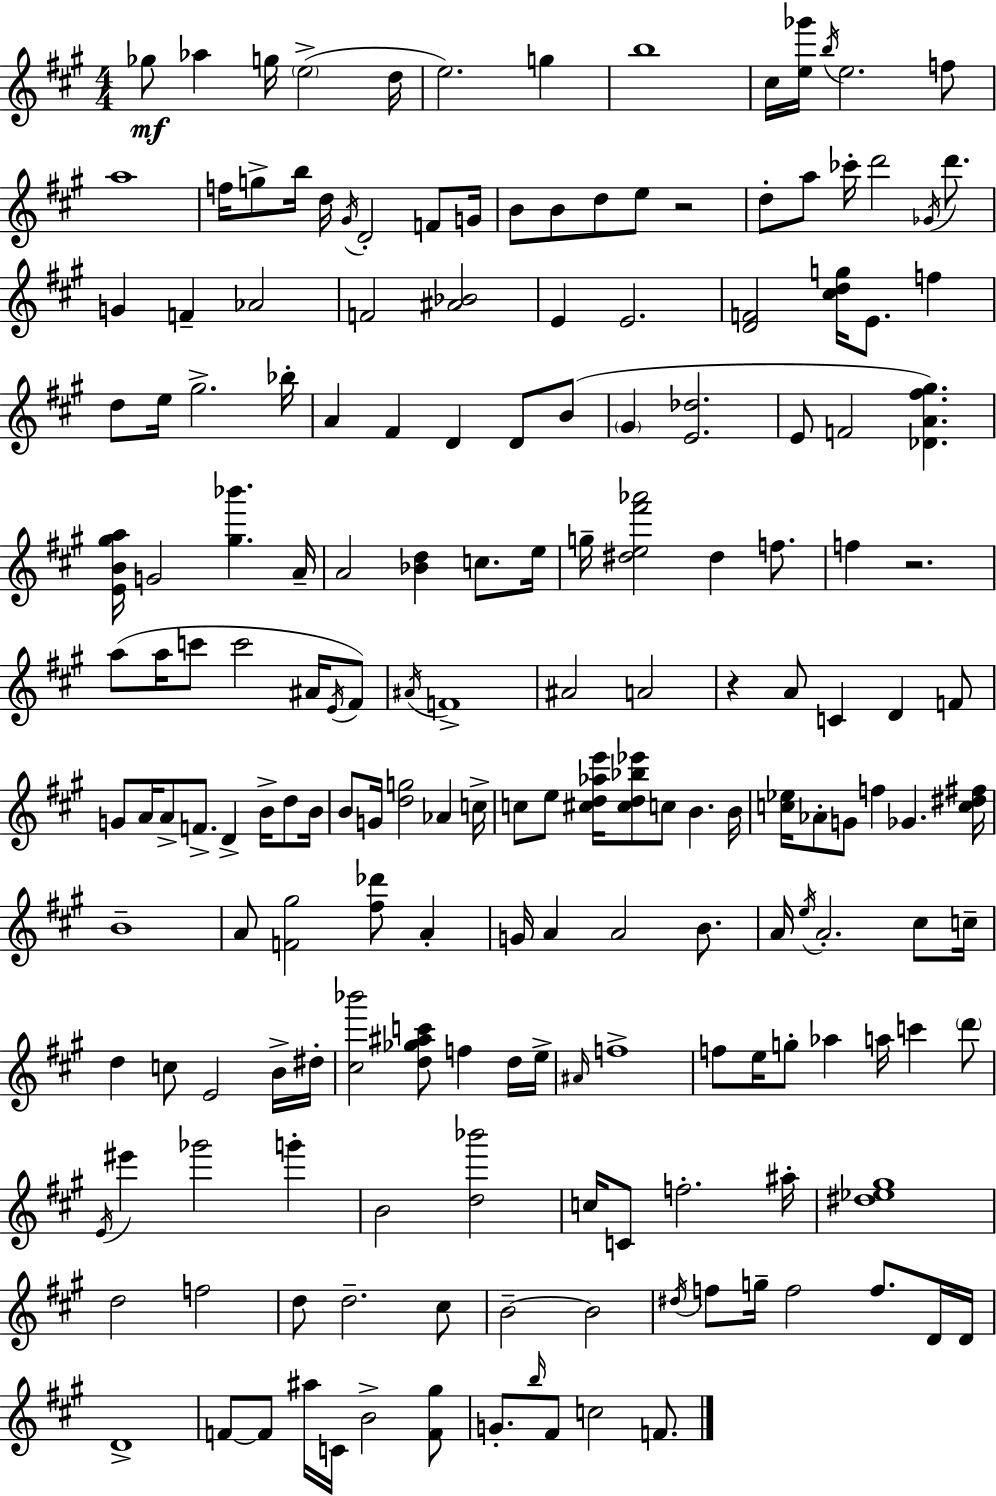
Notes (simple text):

Gb5/e Ab5/q G5/s E5/h D5/s E5/h. G5/q B5/w C#5/s [E5,Gb6]/s {B5/s} E5/h. F5/e A5/w F5/s G5/e B5/s D5/s {G#4/s} D4/h F4/e G4/s B4/e B4/e D5/e E5/e R/h D5/e A5/e Cb6/s D6/h {Gb4/s} D6/e. G4/q F4/q Ab4/h F4/h [A#4,Bb4]/h E4/q E4/h. [D4,F4]/h [C#5,D5,G5]/s E4/e. F5/q D5/e E5/s G#5/h. Bb5/s A4/q F#4/q D4/q D4/e B4/e G#4/q [E4,Db5]/h. E4/e F4/h [Db4,A4,F#5,G#5]/q. [E4,B4,G#5,A5]/s G4/h [G#5,Bb6]/q. A4/s A4/h [Bb4,D5]/q C5/e. E5/s G5/s [D#5,E5,F#6,Ab6]/h D#5/q F5/e. F5/q R/h. A5/e A5/s C6/e C6/h A#4/s {E4/s} F#4/e {A#4/s} F4/w A#4/h A4/h R/q A4/e C4/q D4/q F4/e G4/e A4/s A4/e F4/e. D4/q B4/s D5/e B4/s B4/e G4/s [D5,G5]/h Ab4/q C5/s C5/e E5/e [C#5,D5,Ab5,E6]/s [C#5,D5,Bb5,Eb6]/e C5/e B4/q. B4/s [C5,Eb5]/s Ab4/e G4/e F5/q Gb4/q. [C5,D#5,F#5]/s B4/w A4/e [F4,G#5]/h [F#5,Db6]/e A4/q G4/s A4/q A4/h B4/e. A4/s {E5/s} A4/h. C#5/e C5/s D5/q C5/e E4/h B4/s D#5/s [C#5,Bb6]/h [D5,Gb5,A#5,C6]/e F5/q D5/s E5/s {A#4/s} F5/w F5/e E5/s G5/e Ab5/q A5/s C6/q D6/e {E4/s} E#6/q Gb6/h G6/q B4/h [D5,Bb6]/h C5/s C4/e F5/h. A#5/s [D#5,Eb5,G#5]/w D5/h F5/h D5/e D5/h. C#5/e B4/h B4/h {D#5/s} F5/e G5/s F5/h F5/e. D4/s D4/s D4/w F4/e F4/e A#5/s C4/s B4/h [F4,G#5]/e G4/e. {B5/s} F#4/e C5/h F4/e.